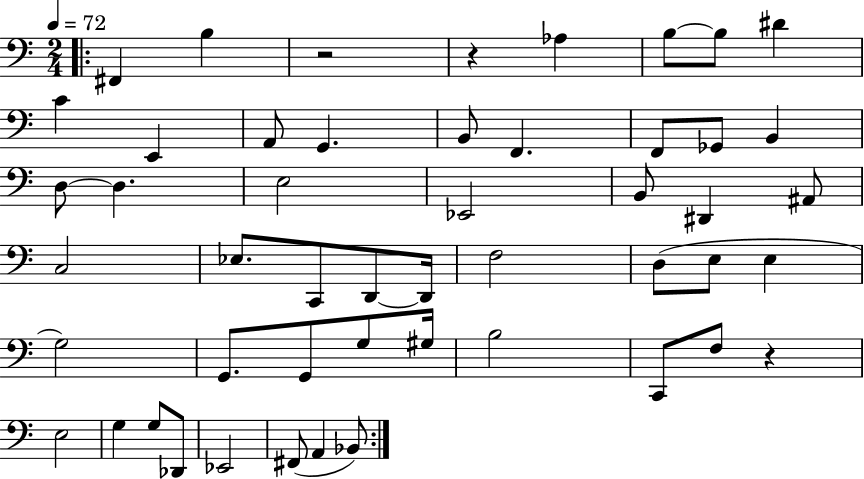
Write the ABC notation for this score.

X:1
T:
M:2/4
L:1/8
Q:1/4=72
K:C clef=bass
|: ^F,,2 B,2 | z4 | z2 _A,2 | B,- B, ^D2 |
C2 E,,2 | A,, G,,3 | B,, F,,3 | F,, _G,, B,,2 |
D,- D,3 | E,4 | _E,,4 | B,, ^D,,2 ^A,, |
C,4 | _E,3/2 C,, D,,- D,,/2 | F,4 | (D, E, E,2 |
G,4) | G,,3/2 G,, G, ^G,/2 | B,4 | C,, F, z2 |
E,4 | G,2 G, _D,, | _E,,4 | (^F,, A,,2 _B,,) :|